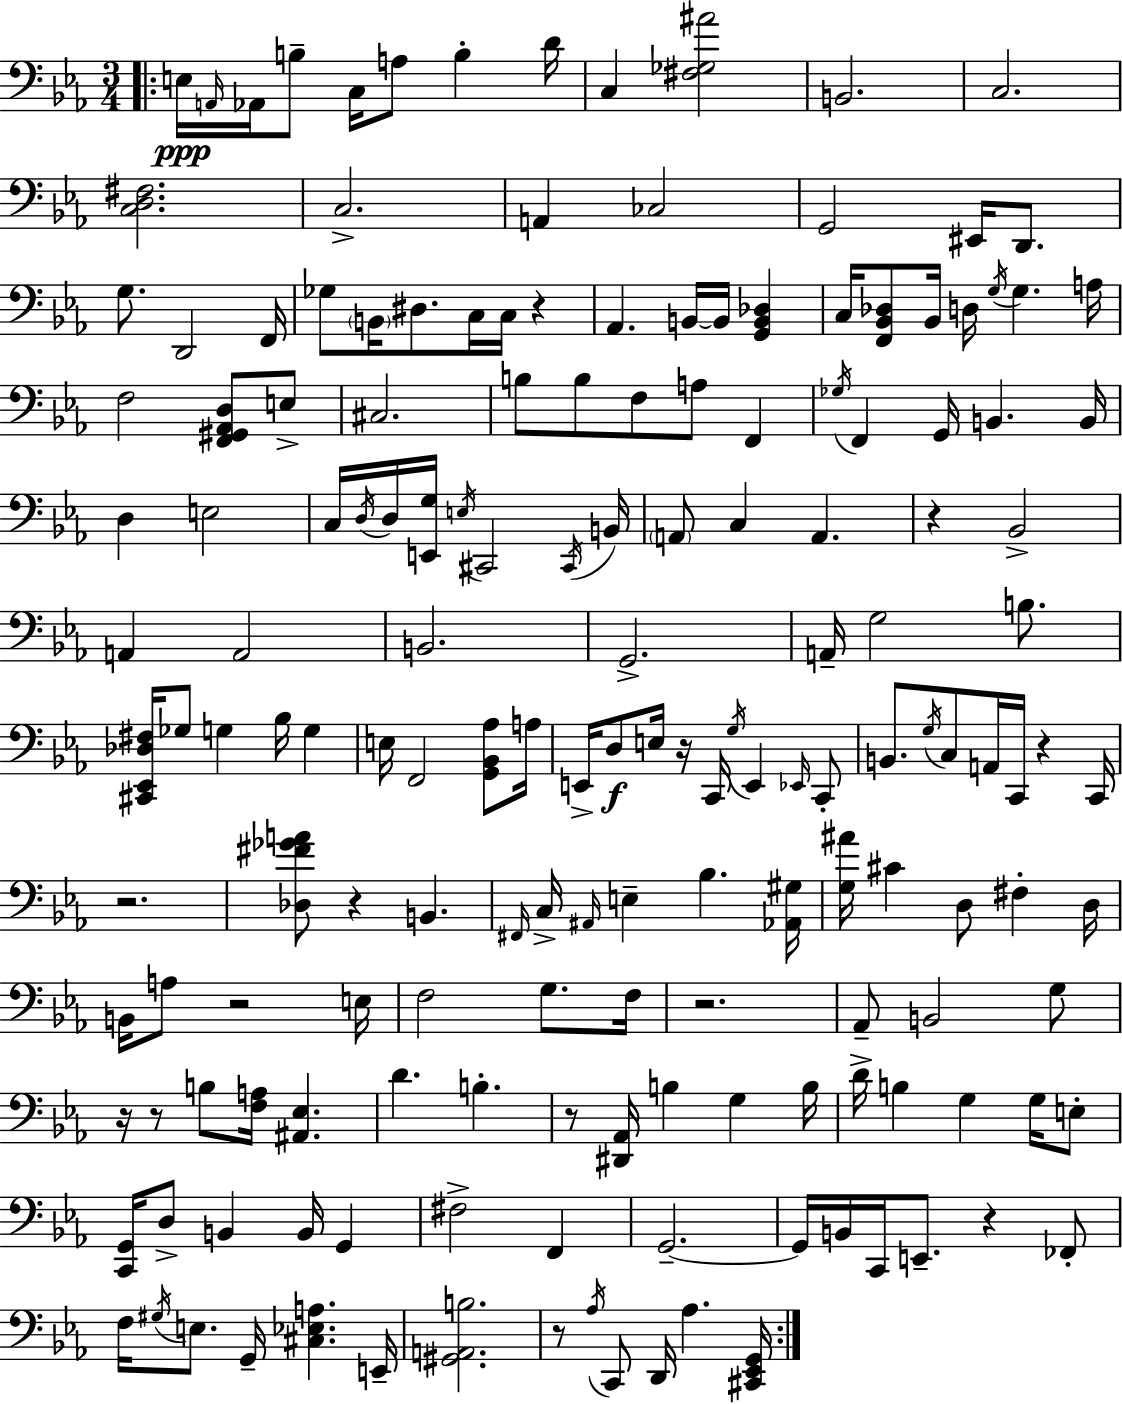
X:1
T:
M:3/4
L:1/8
K:Cm clef=bass
|: !ppp!=E,/2 {=A,,/2} _A,,/2 !tenuto!=B, C,/2 =A, .=B,2 D/2 | C,2 [^F,_G,^A]4 | =B,,6 | C,6 |
[C,D,^F,]6 | !accent!C,6 | =A,,2 _C,4 | G,,4 ^E,,/2 D,,3/2 |
G,3/2 D,,4 F,,/2 | _G, =B,,/2 ^D,3/2 C,/2 C,/2 z2 | A,,3 =B,,/2- =B,,/2 [G,,=B,,_D,]2 | C,/2 [F,,B,,_D,] B,,/2 =D,/2 {/G,/2} G,3 =A,/2 |
F,4 [F,,^G,,A,,D,] !accent!=E, | ^C,6 | =B, =B, F, =A, F,,2 | {/_G,/2} F,,2 =G,,/2 =B,,3 =B,,/2 |
D,2 =E,4 | C,/2 {/D,/2} D,/2 [=E,,G,]/2 {/=E,/2} ^C,,4 {/^C,,/2} =B,,/2 | =A,, C,2 =A,,3 | z2 !accent!B,,4 |
=A,,2 =A,,4 | =B,,6 | !accent!G,,6 | !tenuto!=A,,/2 G,4 =B,3/2 |
[^C,,E,,_D,^F,]/2 _G, =G,2 B,/2 =G,2 | =E,/2 F,,4 [G,,B,,A,] =A,/2 | !accent!=E,,/2 !f!D, =E,/2 z/2 C,,/2 {/G,/2} =E,,2 {_E,,/2} .C,, | =B,,3/2 {/G,/2} C, =A,,/2 C,,/2 z2 C,,/2 |
z6 | [_D,^F_G=A] z2 =B,,3 | {^F,,/2} !accent!C,/2 {^A,,/2} !tenuto!=E,2 B,3 [_A,,^G,]/2 | [G,^A]/2 ^C2 D, .^F,2 D,/2 |
=B,,/2 =A, z4 =E,/2 | F,4 G,3/2 F,/2 | z6 | !tenuto!A,, =B,,4 G, |
z/2 z =B, [F,=A,]/2 [^A,,E,]3 | D3 .=B,3 | z [^D,,A,,]/2 =B,2 G,2 =B,/2 | !accent!D/2 =B,2 G,2 G,/2 .=E, |
[C,,G,,]/2 !accent!D, =B,,2 =B,,/2 G,,2 | !accent!^F,4 =F,,2 | !tenuto!G,,6- | G,,/2 =B,,/2 C,,/2 !tenuto!=E,,3/2 z2 ._F,, |
F,/2 {/^G,/2} =E,3/2 !tenuto!=G,,/2 [^C,_E,=A,]3 !tenuto!=E,,/2 | [^G,,=A,,=B,]6 | z {/A,/2} C,, D,,/2 A,3 [^C,,E,,G,,]/2 :|